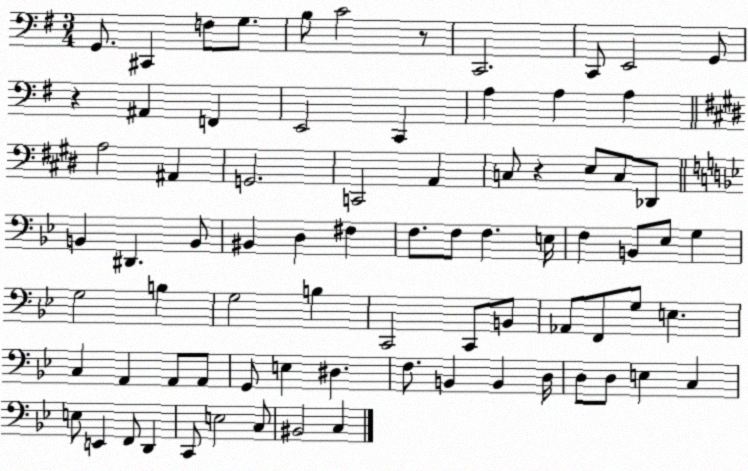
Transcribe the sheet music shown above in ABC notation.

X:1
T:
M:3/4
L:1/8
K:G clef=bass
G,,3/2 ^C,,2 =F, G,3/2 | B, C4 z | C,,6 | C,, E,,4 G,, |
z2 ^A,,2 =F,,2 | E,,4 C,,2 | A,2 A,2 A,2 ||
K:E clef=bass
A,4 ^A,,2 | =G,,6 | =C,,4 A,,2 | =C, z2 E, =C, _D,, ||
K:Bb clef=bass
=B,,2 ^D,,3 =B,, | ^B,,2 D,2 ^F,2 | F,3/2 F, F,3 =E,/2 | F,2 =B,, E, G,2 |
G,4 =B,2 | G,4 =B,2 | C,,4 C,, =B,, | _A,, F,, G, =E,3 |
C,2 A,,2 A,, A,, | G,, =E,2 ^D,3 | F,3/2 =B,,2 =B,,2 D,/2 | D, D, =E,2 C,2 |
=E, =E,,2 F,, D,,2 | C,, =E,4 C, | ^B,,4 C,2 |]